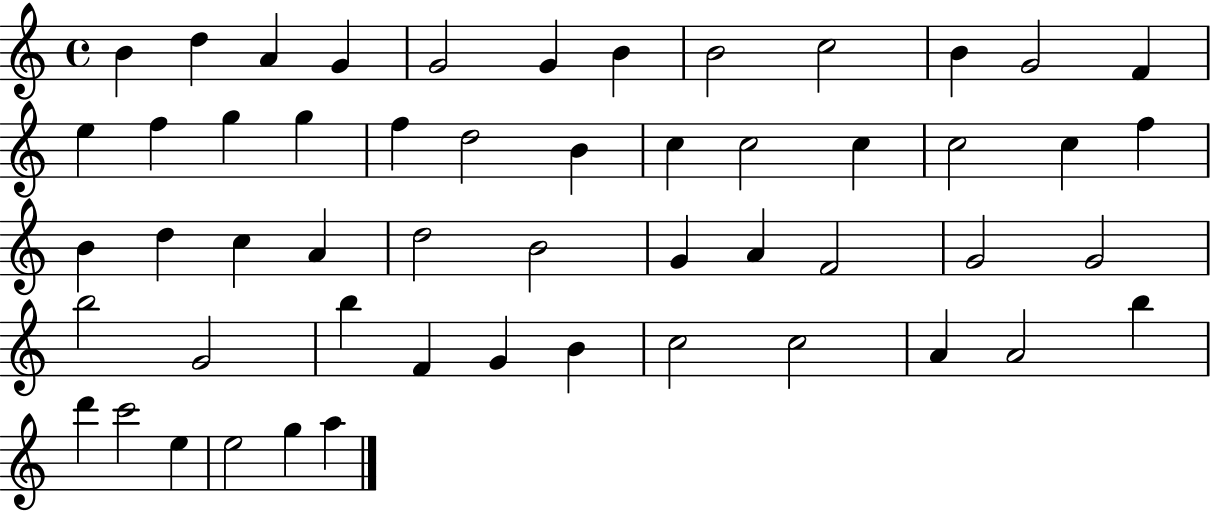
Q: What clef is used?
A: treble